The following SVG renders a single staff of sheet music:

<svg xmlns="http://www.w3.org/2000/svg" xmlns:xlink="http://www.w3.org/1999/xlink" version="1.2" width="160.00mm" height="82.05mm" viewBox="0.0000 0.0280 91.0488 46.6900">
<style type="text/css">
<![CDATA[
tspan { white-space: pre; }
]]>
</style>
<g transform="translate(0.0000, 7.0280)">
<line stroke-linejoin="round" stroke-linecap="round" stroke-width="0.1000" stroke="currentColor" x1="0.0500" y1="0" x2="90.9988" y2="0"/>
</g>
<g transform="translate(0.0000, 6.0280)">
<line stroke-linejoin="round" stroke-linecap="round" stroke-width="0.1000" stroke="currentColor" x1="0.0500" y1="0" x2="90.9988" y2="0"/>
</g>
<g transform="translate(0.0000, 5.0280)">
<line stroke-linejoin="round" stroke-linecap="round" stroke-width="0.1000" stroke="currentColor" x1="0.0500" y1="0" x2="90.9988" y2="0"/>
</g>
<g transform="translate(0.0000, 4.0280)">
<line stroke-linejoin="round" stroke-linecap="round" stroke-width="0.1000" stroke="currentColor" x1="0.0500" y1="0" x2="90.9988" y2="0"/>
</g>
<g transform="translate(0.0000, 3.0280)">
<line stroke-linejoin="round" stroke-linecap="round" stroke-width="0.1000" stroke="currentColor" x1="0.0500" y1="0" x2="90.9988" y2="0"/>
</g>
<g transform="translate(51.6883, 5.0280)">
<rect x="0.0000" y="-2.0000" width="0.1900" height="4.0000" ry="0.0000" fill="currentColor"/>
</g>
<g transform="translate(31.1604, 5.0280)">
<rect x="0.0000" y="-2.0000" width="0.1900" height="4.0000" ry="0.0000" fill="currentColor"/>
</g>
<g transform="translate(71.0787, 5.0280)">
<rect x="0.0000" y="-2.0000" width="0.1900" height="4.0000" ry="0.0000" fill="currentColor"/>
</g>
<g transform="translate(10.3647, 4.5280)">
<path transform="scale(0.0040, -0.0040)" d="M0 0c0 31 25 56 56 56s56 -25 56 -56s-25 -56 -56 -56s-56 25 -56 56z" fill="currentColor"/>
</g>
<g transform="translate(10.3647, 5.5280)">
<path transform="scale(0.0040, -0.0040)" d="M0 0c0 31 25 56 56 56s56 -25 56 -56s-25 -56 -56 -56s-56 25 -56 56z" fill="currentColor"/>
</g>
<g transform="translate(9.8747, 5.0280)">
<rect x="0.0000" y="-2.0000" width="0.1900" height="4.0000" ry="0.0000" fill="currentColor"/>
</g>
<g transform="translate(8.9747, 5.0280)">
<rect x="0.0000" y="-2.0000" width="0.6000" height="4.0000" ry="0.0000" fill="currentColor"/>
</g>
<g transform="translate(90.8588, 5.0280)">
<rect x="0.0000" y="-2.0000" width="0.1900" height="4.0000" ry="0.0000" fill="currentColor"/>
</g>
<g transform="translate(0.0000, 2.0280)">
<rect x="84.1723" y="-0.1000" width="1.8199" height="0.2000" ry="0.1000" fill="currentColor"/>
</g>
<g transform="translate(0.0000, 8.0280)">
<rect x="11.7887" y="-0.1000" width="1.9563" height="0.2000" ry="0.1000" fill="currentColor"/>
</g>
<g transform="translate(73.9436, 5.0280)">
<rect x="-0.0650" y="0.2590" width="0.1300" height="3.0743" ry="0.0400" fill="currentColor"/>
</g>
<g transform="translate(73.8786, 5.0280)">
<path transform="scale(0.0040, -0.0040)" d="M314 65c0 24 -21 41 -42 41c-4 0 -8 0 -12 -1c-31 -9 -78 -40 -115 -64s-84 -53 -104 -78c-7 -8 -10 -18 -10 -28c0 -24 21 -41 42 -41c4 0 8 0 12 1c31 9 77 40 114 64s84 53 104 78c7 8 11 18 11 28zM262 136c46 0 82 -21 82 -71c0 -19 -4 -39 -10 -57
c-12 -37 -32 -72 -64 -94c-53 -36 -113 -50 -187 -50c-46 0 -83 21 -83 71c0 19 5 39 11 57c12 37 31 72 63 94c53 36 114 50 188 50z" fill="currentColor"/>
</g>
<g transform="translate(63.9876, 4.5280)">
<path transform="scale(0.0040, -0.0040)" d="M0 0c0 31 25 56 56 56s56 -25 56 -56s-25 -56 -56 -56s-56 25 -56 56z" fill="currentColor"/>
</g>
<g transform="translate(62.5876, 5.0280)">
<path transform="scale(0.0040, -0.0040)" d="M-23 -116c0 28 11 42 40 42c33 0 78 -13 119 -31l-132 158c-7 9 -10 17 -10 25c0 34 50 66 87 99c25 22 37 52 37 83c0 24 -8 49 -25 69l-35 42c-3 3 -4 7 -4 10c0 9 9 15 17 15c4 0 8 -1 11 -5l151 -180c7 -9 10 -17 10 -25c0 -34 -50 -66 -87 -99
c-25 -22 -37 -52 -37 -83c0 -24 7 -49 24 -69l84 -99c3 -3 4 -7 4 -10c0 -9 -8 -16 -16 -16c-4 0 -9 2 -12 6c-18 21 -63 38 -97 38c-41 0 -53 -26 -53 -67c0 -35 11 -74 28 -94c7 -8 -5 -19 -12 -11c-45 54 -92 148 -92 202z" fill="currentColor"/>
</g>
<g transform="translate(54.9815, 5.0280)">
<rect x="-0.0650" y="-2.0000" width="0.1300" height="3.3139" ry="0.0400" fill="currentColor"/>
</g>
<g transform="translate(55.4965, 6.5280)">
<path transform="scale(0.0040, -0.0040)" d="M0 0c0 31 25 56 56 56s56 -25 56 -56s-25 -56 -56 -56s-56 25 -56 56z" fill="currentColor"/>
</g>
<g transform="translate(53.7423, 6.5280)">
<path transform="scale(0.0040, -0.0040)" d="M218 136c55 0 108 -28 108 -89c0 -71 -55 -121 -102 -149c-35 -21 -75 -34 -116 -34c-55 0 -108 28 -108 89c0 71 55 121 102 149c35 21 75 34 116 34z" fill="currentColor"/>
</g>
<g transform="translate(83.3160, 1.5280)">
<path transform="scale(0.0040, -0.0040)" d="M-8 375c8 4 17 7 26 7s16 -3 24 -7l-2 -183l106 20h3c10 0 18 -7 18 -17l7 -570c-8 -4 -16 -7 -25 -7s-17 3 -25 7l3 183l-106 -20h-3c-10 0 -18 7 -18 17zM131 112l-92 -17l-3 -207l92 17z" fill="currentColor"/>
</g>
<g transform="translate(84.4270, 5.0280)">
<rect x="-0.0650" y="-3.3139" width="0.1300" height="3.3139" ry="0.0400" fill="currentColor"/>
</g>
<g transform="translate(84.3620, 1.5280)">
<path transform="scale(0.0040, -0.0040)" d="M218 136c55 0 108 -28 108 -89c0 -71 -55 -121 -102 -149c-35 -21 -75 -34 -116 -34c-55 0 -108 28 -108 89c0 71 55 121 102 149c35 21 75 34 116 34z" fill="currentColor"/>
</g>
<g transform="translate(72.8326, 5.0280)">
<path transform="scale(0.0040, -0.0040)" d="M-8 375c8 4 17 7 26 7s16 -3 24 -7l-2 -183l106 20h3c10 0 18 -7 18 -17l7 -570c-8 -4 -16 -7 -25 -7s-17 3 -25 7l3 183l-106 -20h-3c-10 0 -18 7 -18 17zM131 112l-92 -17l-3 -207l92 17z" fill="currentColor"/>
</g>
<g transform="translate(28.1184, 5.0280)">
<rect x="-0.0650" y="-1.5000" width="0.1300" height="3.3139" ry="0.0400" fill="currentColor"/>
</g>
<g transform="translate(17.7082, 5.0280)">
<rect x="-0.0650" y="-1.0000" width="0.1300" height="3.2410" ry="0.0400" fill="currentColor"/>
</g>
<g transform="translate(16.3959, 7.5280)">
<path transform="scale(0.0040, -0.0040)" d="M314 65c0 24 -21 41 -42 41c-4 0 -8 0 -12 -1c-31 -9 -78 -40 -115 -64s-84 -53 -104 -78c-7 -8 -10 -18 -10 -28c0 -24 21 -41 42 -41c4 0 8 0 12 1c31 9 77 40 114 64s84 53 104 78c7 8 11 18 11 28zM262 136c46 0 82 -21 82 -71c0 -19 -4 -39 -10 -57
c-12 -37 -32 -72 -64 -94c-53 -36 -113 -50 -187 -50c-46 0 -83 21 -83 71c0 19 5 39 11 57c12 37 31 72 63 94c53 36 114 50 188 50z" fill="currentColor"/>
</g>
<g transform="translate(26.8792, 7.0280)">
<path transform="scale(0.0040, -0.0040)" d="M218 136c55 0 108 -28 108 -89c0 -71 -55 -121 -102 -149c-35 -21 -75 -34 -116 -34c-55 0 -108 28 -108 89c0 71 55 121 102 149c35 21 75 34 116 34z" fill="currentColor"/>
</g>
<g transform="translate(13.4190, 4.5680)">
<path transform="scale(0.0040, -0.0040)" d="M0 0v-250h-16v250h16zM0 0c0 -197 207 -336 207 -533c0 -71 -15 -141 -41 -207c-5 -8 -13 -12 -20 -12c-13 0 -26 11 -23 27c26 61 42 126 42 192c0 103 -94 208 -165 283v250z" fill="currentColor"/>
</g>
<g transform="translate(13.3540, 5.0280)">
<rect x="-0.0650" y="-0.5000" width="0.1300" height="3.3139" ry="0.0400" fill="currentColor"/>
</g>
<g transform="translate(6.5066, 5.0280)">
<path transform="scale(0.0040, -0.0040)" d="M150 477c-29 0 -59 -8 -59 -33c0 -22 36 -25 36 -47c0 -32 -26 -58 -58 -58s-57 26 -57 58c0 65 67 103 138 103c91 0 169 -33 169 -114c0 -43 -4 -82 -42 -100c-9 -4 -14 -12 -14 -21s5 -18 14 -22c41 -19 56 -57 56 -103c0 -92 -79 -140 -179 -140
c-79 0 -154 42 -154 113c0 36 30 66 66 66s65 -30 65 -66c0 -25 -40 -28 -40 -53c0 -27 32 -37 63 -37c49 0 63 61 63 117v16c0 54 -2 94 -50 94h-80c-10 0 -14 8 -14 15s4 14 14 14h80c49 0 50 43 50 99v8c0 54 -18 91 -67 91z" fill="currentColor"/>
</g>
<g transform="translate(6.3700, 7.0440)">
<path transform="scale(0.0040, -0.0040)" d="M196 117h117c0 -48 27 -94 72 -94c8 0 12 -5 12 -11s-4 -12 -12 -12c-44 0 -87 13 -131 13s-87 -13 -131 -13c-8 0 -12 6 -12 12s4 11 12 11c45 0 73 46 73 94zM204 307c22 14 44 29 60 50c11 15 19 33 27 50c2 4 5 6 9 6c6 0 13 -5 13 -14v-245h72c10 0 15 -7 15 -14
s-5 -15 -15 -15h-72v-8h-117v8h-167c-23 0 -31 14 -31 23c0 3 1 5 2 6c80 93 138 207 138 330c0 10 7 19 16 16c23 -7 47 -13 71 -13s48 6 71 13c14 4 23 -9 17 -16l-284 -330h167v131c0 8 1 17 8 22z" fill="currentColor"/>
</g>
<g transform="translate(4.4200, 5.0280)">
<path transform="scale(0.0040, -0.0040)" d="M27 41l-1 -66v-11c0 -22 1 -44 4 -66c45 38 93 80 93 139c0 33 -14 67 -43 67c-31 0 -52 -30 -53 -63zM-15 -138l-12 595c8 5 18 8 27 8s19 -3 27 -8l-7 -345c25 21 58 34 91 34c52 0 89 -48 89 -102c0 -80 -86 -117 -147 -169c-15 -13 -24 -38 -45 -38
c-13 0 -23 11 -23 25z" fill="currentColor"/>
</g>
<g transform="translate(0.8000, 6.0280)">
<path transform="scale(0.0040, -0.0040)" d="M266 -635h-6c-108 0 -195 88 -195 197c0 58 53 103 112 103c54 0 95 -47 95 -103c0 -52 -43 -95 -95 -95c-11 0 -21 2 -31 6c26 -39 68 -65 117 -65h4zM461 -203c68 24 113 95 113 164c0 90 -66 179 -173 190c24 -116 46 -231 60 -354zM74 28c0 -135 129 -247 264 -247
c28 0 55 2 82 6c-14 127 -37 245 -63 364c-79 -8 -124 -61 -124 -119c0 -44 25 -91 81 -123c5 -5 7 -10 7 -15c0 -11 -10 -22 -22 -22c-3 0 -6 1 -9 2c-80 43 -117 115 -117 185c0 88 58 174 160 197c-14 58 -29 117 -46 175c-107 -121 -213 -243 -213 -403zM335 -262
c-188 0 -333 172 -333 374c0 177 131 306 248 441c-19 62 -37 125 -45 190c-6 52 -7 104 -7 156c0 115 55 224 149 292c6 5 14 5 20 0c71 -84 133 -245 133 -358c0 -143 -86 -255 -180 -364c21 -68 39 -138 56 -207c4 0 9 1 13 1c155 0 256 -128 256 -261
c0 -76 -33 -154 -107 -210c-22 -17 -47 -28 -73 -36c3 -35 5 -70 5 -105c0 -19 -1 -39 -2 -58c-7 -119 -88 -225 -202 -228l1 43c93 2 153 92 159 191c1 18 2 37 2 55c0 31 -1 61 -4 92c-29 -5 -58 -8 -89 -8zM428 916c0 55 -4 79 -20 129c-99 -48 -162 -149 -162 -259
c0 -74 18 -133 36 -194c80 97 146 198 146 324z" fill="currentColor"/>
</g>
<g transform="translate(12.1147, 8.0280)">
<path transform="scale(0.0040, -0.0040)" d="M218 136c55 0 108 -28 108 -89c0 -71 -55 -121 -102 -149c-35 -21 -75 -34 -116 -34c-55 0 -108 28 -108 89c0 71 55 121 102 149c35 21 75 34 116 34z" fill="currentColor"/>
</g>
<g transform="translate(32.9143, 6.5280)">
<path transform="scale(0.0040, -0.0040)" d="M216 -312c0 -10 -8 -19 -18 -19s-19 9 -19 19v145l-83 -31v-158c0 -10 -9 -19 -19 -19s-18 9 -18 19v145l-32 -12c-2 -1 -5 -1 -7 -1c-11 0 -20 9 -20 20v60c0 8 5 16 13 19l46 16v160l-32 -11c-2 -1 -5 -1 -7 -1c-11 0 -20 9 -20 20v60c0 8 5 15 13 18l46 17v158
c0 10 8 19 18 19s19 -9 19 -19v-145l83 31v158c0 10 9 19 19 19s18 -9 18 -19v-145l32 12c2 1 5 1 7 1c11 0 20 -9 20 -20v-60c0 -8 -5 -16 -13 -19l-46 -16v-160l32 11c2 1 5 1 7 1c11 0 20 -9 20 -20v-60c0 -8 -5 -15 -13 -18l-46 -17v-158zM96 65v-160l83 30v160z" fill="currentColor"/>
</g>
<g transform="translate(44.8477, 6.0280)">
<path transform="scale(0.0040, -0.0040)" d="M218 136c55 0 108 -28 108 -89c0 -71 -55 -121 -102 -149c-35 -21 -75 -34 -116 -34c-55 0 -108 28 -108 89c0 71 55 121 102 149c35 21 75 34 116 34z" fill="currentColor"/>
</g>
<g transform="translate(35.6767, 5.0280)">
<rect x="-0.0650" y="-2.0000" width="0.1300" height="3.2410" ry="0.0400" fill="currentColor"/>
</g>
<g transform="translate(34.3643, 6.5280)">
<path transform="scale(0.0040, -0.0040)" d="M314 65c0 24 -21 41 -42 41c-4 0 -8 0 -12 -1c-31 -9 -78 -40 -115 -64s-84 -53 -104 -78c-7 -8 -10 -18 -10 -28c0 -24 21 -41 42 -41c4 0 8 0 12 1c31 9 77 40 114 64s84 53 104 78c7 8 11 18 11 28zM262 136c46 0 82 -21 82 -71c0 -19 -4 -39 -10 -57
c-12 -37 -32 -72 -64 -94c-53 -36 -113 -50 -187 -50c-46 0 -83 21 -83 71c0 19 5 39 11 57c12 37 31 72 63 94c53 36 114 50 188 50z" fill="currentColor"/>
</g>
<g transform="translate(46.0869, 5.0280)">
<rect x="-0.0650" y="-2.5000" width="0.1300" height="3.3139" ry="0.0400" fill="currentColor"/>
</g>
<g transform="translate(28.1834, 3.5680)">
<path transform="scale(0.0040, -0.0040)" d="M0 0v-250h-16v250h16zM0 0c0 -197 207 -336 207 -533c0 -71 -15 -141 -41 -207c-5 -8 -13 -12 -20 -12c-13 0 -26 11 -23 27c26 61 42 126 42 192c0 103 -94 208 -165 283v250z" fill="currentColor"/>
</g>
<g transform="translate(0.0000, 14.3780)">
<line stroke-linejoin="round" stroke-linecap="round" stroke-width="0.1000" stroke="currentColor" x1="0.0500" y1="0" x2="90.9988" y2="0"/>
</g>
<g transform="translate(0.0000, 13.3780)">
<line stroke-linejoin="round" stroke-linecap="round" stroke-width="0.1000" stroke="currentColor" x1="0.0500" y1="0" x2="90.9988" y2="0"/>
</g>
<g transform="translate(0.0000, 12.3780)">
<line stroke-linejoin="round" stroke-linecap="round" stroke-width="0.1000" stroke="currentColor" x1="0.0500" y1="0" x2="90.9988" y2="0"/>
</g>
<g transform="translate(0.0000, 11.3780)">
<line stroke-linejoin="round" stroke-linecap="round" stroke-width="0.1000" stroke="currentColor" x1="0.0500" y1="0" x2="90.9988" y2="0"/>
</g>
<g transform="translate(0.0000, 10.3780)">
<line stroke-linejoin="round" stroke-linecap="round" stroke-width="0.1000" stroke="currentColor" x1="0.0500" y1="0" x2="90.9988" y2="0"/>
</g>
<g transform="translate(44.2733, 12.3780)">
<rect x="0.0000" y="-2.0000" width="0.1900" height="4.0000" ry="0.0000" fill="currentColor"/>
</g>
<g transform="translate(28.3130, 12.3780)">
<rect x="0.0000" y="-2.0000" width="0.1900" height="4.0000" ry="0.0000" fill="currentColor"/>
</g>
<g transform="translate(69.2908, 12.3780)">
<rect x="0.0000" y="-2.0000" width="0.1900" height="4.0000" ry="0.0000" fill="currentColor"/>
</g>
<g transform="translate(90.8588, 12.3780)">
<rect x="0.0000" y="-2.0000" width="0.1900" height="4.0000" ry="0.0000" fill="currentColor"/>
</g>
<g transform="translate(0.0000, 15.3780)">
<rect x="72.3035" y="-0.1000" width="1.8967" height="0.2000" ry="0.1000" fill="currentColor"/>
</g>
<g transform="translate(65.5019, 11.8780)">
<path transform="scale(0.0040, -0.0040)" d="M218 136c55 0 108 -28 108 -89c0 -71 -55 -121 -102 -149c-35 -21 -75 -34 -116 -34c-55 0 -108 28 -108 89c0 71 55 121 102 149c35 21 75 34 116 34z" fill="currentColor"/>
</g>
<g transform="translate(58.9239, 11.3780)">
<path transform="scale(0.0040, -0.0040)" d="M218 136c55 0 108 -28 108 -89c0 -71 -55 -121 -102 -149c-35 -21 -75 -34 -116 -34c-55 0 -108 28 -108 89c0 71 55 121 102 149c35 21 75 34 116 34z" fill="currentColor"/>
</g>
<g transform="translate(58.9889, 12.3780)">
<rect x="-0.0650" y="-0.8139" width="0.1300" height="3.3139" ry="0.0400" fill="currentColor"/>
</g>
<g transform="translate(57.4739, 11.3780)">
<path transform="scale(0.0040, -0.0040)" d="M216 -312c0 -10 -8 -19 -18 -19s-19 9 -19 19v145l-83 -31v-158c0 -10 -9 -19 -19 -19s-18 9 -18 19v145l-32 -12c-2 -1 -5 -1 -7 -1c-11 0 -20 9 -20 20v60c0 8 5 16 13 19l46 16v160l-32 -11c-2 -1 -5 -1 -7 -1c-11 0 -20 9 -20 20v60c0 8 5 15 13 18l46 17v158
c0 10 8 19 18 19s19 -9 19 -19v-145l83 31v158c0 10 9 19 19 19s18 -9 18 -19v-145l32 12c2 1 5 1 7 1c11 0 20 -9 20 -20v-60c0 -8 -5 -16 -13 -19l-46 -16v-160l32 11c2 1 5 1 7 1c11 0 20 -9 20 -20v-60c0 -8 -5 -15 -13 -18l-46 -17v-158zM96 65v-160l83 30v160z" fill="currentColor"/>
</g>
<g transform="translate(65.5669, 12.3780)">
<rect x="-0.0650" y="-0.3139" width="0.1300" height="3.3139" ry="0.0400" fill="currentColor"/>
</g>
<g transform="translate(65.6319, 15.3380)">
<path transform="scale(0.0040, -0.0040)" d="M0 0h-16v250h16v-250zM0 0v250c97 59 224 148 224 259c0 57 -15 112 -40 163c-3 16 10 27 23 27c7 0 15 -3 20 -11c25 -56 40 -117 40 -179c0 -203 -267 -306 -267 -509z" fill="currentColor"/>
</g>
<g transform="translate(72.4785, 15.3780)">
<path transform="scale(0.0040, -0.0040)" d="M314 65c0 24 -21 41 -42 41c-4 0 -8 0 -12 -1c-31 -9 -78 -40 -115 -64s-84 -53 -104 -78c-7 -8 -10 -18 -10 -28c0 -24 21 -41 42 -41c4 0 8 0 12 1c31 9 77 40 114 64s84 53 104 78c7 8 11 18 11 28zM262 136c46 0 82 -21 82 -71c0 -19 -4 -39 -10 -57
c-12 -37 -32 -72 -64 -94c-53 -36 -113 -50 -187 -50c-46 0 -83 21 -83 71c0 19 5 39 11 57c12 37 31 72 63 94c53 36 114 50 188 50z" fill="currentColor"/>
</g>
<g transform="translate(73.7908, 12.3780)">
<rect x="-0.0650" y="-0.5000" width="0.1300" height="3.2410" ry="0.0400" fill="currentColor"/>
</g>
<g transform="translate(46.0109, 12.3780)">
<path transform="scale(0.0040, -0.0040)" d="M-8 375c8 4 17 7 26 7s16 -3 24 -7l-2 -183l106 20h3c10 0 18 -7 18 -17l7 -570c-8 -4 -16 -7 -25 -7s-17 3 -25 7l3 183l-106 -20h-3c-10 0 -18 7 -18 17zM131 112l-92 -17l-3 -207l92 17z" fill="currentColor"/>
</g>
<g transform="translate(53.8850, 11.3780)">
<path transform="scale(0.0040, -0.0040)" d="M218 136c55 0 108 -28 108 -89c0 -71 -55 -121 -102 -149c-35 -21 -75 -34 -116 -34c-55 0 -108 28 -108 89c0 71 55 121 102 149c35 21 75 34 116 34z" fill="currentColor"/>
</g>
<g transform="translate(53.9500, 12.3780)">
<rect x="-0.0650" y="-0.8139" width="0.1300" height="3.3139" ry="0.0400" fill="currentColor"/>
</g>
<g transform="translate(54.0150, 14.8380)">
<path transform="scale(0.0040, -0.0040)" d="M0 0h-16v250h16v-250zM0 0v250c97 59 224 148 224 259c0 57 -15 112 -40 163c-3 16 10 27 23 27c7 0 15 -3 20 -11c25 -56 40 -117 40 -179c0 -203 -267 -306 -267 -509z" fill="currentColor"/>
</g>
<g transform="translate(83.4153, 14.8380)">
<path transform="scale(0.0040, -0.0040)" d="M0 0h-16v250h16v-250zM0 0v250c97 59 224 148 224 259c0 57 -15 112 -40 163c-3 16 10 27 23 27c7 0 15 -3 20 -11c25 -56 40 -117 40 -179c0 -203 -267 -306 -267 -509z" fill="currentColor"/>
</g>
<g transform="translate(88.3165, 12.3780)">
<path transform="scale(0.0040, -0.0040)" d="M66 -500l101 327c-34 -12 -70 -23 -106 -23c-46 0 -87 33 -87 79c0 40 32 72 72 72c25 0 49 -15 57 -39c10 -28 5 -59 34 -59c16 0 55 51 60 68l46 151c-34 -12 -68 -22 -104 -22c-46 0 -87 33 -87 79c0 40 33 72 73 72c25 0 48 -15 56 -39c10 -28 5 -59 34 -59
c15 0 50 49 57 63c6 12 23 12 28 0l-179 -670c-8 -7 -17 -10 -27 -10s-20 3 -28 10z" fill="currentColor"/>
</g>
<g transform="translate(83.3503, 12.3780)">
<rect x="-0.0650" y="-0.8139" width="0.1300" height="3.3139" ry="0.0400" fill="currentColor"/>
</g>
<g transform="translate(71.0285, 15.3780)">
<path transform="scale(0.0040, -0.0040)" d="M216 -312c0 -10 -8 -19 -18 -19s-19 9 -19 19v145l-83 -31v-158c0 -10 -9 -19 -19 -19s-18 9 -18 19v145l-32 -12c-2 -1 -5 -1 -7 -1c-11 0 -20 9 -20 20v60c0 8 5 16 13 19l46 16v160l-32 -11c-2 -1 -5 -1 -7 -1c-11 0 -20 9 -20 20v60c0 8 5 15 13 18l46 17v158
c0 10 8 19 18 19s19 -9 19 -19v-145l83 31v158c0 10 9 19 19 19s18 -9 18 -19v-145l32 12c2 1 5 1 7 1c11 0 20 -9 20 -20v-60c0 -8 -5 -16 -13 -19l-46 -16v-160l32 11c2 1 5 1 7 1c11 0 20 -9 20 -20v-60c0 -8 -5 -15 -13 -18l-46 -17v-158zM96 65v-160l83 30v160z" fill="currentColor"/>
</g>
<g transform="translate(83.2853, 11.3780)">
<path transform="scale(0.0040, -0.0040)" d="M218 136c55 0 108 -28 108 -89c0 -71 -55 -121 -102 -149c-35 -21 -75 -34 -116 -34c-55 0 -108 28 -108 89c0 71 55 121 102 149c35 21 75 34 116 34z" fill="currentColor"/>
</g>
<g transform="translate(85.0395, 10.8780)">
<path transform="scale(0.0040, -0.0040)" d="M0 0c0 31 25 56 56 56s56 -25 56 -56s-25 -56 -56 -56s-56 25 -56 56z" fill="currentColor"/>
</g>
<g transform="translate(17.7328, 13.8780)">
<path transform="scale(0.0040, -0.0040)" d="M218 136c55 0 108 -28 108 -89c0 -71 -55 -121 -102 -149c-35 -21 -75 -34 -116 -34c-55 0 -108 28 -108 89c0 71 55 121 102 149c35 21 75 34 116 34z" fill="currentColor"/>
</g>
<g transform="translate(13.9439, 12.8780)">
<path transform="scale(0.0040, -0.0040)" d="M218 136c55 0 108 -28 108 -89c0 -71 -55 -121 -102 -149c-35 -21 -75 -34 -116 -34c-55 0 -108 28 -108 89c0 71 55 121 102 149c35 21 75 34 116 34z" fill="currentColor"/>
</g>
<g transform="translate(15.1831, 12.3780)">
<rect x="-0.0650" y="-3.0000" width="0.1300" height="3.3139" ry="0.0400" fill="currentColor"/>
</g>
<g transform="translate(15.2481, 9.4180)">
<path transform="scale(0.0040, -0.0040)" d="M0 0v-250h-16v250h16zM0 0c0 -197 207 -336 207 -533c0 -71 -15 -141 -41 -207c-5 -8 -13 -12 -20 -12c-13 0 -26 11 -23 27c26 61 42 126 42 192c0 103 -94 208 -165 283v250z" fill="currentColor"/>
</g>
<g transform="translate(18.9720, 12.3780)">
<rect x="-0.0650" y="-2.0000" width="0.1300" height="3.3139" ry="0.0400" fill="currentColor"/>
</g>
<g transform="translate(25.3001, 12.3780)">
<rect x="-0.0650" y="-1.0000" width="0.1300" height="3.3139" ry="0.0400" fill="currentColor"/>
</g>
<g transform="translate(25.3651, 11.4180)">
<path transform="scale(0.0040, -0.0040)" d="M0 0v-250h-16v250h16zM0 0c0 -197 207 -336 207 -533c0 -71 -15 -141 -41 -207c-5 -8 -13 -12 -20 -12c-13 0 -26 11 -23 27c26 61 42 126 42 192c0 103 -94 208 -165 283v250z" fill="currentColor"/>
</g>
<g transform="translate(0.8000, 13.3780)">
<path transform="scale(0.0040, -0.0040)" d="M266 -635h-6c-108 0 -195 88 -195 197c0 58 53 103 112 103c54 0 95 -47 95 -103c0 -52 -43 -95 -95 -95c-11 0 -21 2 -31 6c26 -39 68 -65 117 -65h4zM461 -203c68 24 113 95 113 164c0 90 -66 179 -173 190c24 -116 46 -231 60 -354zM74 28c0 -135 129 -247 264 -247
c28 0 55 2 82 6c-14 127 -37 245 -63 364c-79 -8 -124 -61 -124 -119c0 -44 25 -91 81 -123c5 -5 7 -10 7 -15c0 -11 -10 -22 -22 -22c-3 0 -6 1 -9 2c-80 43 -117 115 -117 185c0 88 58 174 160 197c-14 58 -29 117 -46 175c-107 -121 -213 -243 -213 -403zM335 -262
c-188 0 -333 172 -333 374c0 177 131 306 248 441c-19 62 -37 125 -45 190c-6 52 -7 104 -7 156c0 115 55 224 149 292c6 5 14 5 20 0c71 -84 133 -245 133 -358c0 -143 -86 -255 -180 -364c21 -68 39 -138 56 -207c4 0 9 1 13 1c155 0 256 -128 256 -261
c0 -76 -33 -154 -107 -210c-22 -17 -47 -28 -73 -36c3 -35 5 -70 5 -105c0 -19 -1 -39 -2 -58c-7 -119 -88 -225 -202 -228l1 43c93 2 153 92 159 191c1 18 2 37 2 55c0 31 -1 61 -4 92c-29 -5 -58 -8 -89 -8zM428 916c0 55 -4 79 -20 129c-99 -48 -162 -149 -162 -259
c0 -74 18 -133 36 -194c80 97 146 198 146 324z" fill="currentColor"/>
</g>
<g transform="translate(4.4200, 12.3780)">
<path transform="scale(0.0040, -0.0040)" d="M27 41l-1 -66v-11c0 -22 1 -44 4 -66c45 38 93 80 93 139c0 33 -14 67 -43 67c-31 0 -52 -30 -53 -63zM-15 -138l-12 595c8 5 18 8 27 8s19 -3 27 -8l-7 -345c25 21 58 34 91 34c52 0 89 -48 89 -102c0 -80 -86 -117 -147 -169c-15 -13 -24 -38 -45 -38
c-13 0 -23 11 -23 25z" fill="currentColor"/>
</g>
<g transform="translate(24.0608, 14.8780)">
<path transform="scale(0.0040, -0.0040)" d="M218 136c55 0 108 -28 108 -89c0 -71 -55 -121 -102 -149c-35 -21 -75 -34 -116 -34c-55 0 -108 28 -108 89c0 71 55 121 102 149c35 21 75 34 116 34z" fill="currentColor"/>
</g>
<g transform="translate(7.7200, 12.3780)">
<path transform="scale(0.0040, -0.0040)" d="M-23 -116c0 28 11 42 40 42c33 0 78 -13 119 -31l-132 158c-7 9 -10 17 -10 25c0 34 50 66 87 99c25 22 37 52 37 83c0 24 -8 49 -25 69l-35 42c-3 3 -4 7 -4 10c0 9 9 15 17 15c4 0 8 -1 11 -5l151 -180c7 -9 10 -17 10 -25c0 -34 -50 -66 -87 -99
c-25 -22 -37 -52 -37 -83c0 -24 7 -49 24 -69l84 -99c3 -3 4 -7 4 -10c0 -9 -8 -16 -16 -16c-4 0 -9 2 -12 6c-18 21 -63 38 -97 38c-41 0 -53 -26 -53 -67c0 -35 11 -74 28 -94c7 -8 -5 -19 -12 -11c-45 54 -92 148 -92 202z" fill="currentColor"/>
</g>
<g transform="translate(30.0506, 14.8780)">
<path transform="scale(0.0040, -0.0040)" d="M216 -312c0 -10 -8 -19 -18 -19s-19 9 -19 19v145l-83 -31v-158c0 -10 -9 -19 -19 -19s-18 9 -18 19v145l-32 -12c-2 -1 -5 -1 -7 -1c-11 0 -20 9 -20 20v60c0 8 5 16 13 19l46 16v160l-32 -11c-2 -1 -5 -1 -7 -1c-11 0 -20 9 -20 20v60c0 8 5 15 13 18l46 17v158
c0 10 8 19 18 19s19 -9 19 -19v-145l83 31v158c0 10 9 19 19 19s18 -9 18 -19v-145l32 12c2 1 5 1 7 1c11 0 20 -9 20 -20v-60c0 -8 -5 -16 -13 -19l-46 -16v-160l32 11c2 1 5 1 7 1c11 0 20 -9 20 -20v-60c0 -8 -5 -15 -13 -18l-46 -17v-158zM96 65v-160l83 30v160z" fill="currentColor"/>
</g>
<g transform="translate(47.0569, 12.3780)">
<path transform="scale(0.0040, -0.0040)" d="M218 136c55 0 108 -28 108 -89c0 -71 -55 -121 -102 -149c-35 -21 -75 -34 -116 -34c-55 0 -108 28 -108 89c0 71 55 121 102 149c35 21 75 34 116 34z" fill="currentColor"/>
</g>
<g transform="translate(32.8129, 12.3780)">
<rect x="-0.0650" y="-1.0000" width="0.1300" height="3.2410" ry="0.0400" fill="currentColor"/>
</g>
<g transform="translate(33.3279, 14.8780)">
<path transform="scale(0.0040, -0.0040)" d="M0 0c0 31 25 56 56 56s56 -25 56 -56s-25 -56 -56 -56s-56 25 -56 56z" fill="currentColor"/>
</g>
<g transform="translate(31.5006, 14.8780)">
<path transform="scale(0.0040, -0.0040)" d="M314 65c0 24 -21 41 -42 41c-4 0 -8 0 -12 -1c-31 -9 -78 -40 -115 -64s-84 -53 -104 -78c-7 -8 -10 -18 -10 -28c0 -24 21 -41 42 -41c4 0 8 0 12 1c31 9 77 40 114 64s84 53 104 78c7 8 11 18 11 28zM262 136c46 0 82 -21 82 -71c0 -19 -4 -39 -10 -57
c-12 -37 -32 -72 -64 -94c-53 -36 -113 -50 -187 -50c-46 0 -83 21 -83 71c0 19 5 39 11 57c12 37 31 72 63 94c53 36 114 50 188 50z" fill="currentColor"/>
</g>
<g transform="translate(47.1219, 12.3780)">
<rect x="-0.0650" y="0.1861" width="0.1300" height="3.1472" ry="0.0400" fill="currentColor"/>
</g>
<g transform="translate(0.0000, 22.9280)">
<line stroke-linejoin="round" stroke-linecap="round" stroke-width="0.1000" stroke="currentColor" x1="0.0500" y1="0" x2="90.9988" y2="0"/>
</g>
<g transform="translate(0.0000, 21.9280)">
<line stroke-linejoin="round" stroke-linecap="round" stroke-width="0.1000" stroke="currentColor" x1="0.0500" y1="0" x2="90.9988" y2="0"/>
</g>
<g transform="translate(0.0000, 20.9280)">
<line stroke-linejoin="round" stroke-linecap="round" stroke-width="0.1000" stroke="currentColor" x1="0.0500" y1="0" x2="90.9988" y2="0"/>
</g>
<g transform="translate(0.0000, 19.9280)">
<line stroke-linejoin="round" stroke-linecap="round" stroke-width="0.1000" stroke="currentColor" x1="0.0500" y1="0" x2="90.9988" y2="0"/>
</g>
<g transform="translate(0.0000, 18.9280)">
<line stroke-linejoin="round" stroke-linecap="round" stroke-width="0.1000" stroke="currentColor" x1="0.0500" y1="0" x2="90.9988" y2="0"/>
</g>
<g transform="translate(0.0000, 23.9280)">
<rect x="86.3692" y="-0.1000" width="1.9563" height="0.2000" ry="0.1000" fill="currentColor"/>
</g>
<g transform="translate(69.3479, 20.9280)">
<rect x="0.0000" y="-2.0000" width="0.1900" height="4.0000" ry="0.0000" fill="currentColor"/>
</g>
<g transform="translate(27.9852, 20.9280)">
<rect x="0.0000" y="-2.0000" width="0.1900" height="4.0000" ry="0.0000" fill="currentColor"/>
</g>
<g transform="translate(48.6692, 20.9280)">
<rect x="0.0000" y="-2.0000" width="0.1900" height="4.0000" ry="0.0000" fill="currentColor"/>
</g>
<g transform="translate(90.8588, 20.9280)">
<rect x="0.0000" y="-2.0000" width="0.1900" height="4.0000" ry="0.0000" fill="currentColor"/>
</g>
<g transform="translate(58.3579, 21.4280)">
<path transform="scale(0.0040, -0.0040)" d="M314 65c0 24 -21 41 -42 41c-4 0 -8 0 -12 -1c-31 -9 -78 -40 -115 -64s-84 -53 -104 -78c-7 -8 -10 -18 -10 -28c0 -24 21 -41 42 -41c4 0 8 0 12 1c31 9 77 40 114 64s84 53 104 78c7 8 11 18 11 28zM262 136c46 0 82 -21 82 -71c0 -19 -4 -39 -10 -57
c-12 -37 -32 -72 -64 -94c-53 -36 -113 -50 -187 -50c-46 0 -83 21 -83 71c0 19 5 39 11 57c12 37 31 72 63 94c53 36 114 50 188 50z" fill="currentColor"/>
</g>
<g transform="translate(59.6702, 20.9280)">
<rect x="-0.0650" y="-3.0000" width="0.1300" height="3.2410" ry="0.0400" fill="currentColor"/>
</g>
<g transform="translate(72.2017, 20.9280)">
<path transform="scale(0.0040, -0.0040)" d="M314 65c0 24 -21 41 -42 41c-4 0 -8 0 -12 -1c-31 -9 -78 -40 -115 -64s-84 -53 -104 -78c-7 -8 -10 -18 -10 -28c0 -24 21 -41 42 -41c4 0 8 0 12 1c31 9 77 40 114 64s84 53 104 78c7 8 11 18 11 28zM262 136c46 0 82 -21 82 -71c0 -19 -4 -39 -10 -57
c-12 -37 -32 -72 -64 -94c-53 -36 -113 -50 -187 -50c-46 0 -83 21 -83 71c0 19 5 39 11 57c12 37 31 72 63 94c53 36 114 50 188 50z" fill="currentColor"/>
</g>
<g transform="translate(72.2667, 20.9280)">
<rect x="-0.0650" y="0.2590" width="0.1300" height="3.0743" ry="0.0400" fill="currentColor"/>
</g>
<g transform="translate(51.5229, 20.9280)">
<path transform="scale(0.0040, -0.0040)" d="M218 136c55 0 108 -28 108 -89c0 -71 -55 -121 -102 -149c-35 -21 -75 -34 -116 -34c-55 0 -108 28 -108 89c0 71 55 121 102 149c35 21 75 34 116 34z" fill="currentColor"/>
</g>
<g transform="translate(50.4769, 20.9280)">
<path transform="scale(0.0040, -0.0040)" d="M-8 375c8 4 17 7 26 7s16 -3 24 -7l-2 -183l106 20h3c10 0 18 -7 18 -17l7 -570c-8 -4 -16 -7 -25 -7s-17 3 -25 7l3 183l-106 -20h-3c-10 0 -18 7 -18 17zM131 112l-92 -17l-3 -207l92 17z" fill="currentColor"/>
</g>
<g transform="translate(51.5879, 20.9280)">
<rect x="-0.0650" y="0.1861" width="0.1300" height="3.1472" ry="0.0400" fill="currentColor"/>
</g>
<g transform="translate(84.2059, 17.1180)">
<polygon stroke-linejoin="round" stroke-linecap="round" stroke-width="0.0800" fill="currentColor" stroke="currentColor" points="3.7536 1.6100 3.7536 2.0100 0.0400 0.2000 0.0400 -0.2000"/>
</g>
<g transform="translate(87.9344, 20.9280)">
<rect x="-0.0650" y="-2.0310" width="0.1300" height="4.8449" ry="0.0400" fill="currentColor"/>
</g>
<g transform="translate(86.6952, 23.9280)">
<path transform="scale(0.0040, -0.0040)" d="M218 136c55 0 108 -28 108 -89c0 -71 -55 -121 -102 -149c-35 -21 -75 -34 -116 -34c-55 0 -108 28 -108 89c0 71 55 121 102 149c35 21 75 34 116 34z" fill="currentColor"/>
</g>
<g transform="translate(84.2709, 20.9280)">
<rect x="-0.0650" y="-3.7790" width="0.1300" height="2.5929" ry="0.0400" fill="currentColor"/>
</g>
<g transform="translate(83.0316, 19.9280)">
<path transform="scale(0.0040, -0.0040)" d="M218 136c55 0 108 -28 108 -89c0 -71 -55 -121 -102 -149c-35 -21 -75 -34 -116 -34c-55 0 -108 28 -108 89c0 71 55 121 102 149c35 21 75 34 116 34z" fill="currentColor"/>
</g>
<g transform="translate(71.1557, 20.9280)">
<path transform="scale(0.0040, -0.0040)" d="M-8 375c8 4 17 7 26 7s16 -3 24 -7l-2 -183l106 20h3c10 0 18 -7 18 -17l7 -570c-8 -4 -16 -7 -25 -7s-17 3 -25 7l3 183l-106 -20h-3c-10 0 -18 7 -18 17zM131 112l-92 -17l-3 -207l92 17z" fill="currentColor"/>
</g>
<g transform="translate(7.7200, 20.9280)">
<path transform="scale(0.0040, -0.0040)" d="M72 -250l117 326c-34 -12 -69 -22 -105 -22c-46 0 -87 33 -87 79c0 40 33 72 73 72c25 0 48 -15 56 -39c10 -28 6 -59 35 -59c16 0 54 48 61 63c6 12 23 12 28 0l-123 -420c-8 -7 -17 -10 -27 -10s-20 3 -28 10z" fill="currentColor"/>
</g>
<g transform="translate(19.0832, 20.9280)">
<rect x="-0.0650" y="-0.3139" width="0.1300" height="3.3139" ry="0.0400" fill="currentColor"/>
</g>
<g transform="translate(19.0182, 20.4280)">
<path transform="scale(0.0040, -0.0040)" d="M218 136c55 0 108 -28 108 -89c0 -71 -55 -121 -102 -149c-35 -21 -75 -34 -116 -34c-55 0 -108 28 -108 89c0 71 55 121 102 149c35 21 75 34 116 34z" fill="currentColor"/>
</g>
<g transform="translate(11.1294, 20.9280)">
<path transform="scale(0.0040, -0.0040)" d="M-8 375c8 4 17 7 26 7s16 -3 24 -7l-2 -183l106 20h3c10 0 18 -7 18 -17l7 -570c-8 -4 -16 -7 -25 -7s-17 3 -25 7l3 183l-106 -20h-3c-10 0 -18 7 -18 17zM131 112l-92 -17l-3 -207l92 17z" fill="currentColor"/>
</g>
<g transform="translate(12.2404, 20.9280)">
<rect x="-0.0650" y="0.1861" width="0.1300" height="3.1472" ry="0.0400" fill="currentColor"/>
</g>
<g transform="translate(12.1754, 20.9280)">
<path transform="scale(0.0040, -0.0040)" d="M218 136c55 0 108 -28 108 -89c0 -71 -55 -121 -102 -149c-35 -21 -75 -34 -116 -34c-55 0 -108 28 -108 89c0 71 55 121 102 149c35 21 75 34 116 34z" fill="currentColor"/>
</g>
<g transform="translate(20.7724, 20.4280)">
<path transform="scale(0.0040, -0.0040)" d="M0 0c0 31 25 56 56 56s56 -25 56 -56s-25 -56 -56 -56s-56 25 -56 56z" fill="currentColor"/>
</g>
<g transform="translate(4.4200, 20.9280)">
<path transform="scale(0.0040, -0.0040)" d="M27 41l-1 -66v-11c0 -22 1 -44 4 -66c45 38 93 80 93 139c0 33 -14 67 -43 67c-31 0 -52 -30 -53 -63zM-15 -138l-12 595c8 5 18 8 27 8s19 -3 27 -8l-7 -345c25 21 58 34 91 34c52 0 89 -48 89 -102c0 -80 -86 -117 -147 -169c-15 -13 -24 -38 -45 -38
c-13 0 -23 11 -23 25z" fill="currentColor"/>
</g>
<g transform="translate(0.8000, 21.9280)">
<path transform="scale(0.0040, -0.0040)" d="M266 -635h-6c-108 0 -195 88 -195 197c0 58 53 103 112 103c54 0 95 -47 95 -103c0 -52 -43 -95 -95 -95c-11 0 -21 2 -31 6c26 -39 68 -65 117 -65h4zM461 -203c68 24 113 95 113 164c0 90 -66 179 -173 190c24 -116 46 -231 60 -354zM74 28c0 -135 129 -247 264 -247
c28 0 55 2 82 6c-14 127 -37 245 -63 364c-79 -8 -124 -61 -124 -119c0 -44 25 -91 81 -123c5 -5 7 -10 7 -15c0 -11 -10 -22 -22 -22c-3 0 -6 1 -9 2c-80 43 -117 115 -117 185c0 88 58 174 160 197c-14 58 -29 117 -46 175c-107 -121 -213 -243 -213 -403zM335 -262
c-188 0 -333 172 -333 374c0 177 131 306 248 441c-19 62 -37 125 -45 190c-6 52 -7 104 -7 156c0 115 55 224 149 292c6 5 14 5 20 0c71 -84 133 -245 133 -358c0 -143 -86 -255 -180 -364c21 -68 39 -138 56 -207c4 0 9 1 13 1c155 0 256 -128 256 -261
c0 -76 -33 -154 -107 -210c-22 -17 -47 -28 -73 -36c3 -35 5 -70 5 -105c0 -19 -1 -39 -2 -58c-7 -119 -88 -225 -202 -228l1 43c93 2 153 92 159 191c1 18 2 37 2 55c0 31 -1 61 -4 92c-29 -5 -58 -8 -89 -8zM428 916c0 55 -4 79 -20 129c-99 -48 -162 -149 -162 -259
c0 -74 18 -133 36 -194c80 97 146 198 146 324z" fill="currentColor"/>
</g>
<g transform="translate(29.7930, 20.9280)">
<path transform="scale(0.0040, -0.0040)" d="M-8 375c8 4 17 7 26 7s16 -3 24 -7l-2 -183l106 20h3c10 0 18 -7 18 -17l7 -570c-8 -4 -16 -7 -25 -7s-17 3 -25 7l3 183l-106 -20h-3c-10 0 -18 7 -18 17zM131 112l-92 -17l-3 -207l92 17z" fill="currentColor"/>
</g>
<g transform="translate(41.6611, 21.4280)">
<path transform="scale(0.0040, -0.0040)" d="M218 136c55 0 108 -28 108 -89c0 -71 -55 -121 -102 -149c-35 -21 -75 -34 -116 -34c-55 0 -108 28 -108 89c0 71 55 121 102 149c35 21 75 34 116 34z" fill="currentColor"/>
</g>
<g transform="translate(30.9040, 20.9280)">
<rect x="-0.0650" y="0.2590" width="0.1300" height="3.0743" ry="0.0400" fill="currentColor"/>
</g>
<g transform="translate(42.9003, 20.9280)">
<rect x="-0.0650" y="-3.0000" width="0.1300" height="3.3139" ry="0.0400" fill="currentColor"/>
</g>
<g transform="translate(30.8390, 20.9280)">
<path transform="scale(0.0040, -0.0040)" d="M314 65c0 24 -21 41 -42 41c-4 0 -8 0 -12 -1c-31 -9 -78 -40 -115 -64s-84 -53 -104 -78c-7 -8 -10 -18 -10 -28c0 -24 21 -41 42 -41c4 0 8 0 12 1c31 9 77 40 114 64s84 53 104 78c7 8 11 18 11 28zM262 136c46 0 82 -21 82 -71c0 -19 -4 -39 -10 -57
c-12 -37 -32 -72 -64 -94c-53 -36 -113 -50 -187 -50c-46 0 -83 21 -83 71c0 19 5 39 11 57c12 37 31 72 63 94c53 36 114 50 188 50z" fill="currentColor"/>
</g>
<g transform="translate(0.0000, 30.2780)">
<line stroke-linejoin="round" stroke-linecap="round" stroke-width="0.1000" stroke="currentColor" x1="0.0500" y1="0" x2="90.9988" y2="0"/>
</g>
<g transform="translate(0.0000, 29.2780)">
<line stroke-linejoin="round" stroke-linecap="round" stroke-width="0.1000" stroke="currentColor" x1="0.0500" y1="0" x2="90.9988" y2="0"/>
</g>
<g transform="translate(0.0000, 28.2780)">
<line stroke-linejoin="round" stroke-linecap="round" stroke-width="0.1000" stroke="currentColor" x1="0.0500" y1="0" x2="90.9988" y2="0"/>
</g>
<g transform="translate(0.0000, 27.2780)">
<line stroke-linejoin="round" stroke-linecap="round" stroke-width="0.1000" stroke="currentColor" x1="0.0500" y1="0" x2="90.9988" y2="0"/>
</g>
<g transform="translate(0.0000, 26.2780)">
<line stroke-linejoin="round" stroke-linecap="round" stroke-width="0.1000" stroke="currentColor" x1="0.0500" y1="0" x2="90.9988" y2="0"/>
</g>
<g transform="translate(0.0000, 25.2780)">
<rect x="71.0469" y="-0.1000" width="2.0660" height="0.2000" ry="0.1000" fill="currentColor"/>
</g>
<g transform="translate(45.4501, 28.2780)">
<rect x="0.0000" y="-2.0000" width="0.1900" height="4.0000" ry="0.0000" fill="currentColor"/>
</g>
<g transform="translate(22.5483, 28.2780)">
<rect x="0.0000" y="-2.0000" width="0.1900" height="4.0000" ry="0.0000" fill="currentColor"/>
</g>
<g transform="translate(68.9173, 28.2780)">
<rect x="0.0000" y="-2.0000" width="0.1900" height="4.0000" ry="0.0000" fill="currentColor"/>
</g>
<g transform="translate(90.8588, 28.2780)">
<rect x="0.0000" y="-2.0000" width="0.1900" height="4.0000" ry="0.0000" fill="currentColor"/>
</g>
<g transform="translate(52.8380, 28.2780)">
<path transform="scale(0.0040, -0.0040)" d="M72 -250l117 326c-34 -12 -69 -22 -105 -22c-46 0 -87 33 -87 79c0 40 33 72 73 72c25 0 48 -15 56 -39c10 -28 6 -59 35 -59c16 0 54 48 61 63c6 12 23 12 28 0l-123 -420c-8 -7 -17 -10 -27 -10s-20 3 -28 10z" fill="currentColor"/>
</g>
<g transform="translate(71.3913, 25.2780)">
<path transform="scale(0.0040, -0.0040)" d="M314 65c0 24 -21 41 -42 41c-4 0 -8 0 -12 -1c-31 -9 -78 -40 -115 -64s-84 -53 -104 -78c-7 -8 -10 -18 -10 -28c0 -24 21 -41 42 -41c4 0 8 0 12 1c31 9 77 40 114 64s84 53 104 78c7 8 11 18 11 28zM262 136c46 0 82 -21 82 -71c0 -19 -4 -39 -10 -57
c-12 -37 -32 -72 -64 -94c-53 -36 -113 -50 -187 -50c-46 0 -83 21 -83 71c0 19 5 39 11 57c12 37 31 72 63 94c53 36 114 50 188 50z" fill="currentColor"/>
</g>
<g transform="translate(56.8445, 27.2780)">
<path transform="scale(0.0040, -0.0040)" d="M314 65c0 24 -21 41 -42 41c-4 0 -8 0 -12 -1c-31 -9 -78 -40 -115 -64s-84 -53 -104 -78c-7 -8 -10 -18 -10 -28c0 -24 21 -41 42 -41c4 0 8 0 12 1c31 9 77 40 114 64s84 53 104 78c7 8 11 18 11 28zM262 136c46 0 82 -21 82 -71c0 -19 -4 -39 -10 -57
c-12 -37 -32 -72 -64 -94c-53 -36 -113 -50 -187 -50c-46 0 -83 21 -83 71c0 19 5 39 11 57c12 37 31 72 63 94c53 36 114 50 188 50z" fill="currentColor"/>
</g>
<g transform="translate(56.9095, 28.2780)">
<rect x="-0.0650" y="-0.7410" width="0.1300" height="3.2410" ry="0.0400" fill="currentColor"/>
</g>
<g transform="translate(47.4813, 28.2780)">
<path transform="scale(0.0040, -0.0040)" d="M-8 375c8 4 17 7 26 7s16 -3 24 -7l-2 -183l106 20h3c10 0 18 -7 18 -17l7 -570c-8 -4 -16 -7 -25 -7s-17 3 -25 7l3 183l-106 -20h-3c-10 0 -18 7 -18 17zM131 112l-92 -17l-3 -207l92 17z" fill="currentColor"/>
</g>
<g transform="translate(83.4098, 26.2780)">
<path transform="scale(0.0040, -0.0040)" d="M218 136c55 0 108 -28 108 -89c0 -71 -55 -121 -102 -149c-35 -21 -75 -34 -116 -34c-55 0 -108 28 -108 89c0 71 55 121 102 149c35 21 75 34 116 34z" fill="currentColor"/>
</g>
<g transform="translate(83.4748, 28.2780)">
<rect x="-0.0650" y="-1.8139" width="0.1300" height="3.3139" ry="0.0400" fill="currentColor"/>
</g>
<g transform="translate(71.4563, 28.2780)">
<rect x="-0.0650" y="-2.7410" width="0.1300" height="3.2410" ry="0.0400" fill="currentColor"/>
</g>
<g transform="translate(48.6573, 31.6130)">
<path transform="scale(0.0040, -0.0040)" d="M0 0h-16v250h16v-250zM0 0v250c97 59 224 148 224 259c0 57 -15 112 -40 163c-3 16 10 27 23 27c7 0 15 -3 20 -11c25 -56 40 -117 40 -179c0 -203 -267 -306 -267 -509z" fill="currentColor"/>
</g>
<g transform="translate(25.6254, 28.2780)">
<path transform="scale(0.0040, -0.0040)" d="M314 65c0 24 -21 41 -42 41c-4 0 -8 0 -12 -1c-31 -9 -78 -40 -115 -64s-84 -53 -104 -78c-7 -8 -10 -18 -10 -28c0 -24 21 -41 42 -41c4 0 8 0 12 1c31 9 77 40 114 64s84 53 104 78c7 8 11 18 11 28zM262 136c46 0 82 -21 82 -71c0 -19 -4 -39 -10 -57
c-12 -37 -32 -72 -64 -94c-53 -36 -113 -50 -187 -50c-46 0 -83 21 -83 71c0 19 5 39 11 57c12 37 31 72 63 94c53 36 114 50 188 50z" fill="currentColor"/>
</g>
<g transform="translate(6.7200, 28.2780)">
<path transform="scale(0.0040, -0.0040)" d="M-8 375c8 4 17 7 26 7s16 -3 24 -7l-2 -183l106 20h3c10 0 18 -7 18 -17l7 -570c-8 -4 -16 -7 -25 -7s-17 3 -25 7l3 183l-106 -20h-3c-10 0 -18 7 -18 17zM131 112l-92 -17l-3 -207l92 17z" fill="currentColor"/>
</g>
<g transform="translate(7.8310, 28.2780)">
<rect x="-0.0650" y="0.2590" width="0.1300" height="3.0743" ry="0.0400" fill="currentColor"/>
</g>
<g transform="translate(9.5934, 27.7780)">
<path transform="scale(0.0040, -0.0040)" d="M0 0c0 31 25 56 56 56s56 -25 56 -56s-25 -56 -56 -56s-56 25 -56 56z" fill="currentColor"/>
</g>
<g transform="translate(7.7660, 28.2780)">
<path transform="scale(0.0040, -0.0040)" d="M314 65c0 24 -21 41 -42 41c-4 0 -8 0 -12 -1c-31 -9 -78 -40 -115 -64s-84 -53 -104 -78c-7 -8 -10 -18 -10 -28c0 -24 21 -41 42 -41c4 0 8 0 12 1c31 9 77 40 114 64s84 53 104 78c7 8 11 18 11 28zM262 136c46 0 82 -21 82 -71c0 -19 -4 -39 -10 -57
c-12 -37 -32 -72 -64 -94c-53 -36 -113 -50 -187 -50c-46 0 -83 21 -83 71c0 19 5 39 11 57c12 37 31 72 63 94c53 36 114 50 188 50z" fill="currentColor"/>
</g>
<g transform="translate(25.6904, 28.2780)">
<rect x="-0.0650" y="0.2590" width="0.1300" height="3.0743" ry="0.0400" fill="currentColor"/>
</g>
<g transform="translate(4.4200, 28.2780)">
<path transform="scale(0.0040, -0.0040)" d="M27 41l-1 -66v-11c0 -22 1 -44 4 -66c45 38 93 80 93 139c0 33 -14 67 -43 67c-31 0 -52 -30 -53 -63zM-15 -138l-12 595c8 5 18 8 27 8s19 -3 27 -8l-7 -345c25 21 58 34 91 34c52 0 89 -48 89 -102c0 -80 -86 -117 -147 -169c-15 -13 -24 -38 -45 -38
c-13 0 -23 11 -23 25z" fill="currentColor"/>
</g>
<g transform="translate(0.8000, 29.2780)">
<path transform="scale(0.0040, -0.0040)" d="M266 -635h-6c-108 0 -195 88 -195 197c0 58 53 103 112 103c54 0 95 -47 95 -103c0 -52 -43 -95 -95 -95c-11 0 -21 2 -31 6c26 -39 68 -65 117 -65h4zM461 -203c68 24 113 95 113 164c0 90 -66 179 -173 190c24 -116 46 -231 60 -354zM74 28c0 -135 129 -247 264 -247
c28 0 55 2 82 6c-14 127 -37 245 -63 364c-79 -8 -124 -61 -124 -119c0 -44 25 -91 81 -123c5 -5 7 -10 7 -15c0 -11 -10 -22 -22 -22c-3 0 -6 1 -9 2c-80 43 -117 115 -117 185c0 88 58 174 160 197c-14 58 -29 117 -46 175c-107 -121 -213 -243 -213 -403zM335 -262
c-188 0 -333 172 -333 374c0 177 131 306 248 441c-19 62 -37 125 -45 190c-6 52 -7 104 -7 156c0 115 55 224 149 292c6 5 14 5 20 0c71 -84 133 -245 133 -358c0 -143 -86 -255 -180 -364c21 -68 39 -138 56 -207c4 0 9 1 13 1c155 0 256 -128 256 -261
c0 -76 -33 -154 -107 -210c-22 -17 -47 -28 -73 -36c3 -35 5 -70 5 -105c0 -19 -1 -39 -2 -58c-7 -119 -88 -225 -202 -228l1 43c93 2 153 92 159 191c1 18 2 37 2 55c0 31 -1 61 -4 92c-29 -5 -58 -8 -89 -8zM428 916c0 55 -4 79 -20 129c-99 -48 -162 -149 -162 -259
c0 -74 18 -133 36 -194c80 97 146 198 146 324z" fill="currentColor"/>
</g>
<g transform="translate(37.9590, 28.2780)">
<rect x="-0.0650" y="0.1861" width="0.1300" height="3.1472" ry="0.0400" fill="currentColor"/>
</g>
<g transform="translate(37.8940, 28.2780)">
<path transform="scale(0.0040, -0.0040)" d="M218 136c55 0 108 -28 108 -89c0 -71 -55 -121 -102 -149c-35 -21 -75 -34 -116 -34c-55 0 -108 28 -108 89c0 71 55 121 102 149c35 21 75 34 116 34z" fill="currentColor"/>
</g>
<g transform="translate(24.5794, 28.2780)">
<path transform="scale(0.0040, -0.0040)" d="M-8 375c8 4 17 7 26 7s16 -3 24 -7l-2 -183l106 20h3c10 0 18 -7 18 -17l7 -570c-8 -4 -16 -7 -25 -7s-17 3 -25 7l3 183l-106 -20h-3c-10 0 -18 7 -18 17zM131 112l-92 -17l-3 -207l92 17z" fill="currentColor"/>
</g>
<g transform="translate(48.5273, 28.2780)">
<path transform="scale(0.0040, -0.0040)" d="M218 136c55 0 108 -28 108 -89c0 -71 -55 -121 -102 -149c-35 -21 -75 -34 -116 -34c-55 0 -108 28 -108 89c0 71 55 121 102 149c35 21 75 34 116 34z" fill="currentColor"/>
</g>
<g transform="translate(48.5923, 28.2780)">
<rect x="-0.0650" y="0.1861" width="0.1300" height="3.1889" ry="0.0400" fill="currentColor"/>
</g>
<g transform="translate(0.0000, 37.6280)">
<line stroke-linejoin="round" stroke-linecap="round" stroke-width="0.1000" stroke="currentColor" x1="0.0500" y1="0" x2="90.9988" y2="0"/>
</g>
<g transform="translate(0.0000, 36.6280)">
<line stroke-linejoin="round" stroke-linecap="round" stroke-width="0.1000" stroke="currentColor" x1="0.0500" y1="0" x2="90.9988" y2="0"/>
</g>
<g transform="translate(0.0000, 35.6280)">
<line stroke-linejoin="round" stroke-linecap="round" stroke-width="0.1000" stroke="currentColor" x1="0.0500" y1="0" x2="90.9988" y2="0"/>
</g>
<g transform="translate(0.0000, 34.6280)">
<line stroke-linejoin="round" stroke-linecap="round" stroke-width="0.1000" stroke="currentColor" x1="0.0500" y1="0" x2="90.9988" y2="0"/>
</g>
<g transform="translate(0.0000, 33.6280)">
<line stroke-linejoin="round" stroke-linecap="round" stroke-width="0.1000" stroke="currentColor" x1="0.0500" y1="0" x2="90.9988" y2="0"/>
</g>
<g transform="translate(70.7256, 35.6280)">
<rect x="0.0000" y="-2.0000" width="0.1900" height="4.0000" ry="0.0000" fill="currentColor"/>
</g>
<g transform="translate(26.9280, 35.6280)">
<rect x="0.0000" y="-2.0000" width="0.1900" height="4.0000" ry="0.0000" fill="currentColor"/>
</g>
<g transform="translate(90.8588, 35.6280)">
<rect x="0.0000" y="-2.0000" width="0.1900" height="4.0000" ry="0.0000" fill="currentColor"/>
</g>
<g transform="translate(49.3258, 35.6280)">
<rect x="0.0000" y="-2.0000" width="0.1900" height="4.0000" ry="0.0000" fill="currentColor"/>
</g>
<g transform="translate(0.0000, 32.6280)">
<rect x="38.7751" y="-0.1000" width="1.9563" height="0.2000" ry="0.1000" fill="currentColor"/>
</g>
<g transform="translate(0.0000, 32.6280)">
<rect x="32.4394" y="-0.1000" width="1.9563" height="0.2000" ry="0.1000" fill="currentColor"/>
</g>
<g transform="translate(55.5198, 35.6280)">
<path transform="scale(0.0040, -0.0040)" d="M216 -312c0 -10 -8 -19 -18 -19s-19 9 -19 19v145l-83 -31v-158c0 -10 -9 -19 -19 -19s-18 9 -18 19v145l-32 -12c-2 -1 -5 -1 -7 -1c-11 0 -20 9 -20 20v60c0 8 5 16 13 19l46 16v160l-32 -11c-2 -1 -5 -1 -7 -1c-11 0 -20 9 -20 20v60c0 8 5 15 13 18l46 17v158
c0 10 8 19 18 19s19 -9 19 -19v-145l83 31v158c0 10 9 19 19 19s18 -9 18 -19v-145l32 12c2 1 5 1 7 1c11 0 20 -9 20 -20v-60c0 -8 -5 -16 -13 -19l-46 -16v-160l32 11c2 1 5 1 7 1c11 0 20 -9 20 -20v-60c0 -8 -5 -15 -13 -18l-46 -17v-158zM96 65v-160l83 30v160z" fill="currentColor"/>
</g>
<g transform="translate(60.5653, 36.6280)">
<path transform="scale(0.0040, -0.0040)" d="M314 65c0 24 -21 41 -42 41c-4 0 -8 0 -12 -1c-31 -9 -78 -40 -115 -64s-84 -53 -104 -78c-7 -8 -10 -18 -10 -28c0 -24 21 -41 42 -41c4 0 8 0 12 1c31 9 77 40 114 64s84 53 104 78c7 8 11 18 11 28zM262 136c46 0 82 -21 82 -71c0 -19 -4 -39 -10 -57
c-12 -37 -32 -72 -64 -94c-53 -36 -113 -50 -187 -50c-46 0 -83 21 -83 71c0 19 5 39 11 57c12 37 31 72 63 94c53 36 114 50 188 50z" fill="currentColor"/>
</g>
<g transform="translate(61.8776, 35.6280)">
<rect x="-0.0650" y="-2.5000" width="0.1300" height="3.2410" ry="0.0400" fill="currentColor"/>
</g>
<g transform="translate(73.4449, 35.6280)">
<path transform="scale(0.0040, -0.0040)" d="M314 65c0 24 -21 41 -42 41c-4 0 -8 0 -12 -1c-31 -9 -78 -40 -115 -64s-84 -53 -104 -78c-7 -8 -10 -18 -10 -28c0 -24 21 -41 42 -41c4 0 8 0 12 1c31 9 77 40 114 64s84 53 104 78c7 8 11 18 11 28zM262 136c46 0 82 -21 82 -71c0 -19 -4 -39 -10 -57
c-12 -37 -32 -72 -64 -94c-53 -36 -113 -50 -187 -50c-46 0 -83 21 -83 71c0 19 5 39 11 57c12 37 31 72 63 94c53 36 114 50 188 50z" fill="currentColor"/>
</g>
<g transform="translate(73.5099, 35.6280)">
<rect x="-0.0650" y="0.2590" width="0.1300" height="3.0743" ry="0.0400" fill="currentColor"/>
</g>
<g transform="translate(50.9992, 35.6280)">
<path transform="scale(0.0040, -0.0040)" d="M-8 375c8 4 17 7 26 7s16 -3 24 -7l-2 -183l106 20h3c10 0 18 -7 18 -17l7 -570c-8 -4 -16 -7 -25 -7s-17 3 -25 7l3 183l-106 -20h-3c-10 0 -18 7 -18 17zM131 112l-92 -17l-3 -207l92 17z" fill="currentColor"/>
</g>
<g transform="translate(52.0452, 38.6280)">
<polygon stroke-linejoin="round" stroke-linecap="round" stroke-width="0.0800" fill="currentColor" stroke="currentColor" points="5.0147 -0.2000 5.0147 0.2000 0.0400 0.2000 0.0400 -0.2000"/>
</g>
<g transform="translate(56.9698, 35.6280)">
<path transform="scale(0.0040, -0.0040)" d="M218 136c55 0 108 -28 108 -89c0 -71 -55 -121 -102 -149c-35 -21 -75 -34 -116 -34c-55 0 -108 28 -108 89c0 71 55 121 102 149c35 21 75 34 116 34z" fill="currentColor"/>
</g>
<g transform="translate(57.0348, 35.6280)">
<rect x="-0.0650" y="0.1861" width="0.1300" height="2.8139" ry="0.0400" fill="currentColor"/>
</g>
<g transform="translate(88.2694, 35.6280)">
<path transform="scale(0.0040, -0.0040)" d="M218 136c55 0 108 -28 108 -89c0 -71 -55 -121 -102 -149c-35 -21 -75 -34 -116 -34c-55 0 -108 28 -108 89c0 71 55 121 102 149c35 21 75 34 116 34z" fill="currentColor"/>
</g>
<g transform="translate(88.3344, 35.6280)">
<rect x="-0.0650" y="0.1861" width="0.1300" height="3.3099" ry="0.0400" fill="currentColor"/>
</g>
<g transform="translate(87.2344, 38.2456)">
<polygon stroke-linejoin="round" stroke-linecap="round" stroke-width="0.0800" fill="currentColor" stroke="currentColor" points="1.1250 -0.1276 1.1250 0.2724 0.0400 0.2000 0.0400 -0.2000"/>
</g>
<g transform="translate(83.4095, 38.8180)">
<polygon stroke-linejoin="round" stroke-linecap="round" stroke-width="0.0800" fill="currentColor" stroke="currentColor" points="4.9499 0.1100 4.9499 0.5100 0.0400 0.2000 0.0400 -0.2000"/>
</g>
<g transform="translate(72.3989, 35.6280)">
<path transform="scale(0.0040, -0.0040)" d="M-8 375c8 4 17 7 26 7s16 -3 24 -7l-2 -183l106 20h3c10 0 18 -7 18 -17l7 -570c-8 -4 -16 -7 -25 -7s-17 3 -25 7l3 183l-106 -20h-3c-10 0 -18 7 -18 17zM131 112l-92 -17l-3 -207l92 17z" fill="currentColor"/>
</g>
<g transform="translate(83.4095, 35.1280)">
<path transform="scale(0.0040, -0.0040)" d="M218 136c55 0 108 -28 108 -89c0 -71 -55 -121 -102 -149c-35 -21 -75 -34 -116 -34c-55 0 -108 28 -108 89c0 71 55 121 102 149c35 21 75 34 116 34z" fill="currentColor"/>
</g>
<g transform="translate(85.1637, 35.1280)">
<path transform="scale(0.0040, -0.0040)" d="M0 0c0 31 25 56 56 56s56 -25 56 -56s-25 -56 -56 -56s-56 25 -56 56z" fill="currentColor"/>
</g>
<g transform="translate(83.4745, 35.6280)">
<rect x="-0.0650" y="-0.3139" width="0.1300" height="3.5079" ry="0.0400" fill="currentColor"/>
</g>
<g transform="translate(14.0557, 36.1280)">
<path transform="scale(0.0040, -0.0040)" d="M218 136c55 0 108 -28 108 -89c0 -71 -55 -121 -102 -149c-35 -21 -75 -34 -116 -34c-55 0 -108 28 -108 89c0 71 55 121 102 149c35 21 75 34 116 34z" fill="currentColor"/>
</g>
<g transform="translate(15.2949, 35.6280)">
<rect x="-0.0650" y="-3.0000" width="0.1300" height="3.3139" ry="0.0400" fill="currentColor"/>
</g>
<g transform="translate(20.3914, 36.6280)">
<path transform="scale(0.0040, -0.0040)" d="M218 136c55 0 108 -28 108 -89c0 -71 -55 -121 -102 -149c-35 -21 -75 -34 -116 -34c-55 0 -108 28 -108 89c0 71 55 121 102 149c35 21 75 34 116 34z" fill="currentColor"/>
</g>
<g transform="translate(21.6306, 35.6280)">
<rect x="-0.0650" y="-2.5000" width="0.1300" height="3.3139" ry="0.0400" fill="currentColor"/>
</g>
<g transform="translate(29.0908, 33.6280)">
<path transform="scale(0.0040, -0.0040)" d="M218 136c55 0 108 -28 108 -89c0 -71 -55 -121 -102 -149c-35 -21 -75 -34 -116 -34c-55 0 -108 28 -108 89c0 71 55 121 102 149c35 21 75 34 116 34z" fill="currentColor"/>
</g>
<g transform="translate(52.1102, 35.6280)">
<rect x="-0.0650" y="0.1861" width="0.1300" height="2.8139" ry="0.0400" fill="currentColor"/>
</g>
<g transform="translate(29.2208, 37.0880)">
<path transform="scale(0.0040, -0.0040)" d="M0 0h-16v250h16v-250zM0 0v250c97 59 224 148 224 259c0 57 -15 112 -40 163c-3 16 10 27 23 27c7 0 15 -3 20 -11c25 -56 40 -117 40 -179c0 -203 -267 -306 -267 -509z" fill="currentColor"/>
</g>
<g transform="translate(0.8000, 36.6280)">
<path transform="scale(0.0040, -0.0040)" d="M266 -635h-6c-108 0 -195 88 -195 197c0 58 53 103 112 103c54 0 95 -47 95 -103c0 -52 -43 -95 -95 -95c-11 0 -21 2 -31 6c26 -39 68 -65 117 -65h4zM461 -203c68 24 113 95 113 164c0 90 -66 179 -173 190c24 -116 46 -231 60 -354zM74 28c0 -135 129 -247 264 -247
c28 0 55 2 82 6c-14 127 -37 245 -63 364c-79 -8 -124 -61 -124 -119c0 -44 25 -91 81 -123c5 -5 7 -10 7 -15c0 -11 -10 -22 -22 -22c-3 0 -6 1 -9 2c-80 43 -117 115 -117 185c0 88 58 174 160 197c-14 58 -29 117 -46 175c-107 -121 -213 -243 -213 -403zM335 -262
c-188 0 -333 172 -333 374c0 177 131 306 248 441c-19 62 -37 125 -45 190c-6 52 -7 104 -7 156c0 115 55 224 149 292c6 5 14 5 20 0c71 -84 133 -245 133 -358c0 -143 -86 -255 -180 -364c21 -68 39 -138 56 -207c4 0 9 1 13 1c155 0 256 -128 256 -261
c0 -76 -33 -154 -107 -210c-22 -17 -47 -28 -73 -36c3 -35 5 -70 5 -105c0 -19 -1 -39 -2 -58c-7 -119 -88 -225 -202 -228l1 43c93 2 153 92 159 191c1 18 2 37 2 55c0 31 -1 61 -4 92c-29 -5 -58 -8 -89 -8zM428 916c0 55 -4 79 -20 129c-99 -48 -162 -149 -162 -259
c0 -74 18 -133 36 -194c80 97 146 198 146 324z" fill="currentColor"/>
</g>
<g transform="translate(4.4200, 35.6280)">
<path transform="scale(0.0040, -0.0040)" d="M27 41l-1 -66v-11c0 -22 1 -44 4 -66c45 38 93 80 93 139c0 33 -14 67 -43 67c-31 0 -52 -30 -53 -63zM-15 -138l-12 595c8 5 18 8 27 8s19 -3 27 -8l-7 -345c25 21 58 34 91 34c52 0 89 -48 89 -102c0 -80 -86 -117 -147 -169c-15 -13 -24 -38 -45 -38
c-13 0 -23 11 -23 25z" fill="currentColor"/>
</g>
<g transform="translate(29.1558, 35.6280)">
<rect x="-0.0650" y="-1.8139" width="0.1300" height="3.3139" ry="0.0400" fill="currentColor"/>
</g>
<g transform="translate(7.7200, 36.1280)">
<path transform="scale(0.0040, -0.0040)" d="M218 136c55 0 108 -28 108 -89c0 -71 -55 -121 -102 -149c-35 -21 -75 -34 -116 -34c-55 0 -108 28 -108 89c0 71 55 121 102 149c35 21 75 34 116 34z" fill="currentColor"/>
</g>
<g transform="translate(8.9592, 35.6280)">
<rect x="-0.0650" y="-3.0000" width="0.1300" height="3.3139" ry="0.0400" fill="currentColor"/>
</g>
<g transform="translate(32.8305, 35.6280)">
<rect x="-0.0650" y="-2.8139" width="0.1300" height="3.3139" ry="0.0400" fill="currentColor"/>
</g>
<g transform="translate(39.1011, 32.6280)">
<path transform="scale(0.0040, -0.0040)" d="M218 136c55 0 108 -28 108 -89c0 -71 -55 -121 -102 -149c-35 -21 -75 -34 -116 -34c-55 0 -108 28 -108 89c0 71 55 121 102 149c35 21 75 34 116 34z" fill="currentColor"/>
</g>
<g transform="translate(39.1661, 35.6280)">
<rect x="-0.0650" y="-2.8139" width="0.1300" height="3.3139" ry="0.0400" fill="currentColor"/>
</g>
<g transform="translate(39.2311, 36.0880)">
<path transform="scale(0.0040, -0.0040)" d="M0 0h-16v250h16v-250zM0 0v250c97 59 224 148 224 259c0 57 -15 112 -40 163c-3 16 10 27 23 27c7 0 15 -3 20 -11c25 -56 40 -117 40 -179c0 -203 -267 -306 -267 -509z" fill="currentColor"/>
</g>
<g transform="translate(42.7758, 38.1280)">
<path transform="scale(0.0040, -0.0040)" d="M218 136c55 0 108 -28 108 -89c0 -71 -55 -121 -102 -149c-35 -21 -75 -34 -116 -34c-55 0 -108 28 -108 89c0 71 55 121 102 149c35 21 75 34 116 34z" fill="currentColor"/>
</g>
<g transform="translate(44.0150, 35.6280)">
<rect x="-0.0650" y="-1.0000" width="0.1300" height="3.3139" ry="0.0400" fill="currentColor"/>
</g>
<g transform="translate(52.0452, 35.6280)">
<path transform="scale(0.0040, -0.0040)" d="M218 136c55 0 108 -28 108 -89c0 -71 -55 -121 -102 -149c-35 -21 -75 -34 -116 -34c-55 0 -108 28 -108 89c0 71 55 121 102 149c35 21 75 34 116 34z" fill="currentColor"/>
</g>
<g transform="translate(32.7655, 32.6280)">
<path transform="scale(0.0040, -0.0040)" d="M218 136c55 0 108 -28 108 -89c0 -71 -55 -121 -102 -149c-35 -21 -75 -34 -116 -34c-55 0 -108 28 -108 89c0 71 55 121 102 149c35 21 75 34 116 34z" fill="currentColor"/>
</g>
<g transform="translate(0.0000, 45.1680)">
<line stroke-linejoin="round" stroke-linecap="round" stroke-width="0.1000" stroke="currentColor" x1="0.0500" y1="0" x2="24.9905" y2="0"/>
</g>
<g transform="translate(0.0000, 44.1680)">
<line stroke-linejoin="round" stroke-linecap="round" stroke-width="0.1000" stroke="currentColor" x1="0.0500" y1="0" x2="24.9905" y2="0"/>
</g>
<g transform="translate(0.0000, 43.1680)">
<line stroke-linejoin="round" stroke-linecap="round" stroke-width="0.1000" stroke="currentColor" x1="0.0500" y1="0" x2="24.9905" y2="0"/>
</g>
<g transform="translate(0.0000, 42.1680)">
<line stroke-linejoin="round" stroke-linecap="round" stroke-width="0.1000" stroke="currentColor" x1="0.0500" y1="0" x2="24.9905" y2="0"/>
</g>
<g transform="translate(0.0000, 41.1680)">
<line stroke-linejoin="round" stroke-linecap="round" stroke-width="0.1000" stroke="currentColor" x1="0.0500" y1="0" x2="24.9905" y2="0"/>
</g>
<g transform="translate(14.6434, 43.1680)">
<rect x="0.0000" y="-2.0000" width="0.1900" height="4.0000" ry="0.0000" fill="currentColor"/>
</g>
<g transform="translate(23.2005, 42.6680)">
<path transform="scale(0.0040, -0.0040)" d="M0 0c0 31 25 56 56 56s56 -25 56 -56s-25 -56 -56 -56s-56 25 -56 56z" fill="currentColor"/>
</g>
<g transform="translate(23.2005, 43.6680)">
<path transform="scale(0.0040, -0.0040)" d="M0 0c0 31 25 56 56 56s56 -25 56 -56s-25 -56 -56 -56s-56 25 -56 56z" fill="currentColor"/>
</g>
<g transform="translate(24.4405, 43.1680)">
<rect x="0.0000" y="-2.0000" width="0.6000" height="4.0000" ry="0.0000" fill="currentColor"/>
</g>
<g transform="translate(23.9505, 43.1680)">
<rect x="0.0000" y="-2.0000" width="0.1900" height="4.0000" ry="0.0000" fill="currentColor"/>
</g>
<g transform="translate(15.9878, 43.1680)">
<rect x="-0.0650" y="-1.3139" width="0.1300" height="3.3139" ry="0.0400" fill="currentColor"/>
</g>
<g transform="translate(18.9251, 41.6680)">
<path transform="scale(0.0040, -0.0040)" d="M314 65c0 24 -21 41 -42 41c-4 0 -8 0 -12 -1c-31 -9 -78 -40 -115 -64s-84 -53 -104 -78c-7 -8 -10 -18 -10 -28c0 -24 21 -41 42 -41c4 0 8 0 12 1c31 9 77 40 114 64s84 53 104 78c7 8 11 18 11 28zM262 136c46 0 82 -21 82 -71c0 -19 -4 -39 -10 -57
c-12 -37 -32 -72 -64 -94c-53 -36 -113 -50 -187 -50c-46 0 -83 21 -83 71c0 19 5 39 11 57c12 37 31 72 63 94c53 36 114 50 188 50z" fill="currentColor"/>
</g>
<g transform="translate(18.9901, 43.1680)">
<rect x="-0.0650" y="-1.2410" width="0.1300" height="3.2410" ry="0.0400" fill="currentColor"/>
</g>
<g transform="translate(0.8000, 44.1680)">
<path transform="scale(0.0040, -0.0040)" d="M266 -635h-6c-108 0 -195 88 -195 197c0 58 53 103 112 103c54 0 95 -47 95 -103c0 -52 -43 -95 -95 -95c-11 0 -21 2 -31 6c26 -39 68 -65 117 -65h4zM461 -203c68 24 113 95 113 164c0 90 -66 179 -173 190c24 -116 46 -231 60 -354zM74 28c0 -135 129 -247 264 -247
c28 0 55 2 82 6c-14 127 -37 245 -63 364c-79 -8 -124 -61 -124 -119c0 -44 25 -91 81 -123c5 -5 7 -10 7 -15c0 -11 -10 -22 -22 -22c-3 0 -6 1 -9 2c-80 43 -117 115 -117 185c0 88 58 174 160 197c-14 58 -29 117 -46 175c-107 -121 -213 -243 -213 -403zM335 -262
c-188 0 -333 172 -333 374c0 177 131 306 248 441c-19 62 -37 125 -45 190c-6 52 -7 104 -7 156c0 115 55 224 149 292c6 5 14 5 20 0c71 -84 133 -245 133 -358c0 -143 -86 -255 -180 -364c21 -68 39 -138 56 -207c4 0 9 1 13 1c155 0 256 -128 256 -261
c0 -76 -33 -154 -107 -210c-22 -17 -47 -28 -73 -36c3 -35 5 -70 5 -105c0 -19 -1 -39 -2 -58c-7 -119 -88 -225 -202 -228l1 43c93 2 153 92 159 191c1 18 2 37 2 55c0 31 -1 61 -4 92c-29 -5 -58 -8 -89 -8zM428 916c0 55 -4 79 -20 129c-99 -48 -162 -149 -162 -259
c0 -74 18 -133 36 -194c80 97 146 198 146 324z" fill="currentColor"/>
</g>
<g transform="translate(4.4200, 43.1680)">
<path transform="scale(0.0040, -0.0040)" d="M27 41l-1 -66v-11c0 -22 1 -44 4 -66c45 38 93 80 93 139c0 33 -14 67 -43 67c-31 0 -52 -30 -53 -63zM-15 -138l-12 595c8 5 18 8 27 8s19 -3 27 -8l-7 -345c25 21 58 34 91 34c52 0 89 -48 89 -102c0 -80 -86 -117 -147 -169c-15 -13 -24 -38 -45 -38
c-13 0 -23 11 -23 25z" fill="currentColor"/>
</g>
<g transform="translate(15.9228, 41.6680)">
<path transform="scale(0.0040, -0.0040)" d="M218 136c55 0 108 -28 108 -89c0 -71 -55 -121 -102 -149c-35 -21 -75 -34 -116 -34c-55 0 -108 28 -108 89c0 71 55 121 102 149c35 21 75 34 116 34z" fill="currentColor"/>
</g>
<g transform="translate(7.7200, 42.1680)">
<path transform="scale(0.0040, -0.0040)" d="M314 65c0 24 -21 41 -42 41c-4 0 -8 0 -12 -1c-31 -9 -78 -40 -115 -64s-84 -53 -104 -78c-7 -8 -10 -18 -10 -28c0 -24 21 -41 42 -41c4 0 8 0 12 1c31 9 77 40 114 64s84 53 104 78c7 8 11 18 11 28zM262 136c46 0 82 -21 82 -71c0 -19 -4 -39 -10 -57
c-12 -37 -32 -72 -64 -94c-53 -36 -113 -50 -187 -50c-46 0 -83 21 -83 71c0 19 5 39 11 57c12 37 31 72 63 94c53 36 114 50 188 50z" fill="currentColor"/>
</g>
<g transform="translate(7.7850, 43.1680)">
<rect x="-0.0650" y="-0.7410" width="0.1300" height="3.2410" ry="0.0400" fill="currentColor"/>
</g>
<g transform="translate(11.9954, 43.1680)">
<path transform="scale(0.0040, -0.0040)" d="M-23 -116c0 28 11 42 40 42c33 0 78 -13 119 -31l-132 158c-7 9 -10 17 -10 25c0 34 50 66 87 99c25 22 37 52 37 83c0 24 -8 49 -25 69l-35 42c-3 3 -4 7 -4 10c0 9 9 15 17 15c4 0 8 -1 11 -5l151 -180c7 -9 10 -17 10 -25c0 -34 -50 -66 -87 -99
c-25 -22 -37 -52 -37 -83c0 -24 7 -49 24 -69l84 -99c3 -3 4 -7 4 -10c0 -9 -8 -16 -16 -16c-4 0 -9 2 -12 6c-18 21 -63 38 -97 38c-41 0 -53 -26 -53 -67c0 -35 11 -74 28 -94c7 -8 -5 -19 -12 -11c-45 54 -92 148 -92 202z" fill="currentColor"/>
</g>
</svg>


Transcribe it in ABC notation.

X:1
T:
M:3/4
L:1/8
K:F
|: C D4 E | ^F4 G2 | F3 z3 | =B4 =b2 |
z2 A F2 D | ^D6 | =B2 d ^d2 c | ^C4 d3/2 z/2 |
z =B2 c3 | =B4 A2 | =B2 A4 | =B4 d C |
=B6 | =B4 =B2 | =B z d4 | a4 f2 |
A2 A2 G2 | f a2 a D2 | =B ^B G4 | =B4 c3/2 =B/2 |
d4 z2 | e2 e4 :|